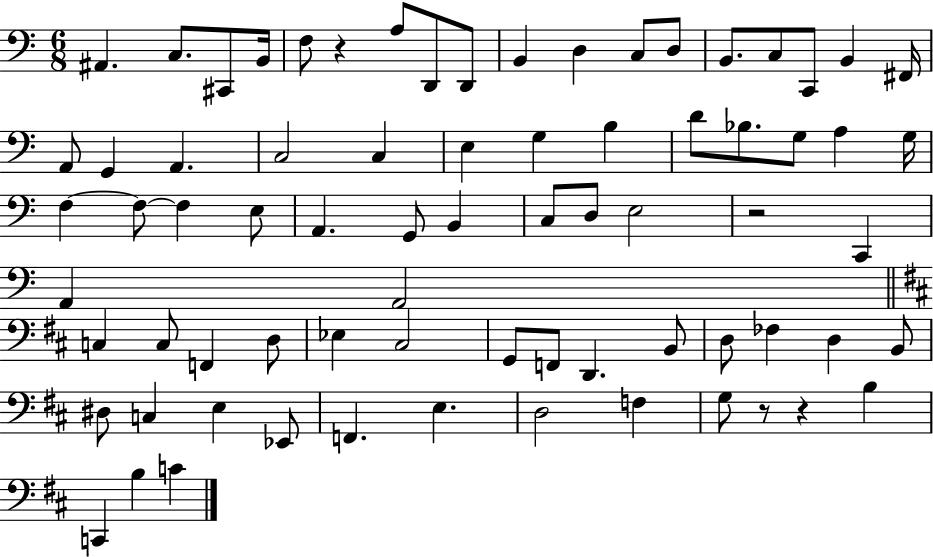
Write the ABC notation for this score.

X:1
T:
M:6/8
L:1/8
K:C clef=bass
^A,,3 C,3/2 ^C,, B,,/2 | F, z2 A, D,, D,, | B,,2 D,2 C, D, | B,,3/2 C, C,, B,,2 ^F,,/2 |
A,, G,,2 A,,3 | C,4 C,2 | E,2 G,2 B,2 | D _B,3/2 G, A,2 G,/2 |
F,2- F,- F,2 E, | A,,3 G,, B,,2 | C, D, E,4 | z4 C,,2 |
A,,2 A,,4 ||
K:D clef=bass
=C,2 =C, =F,,2 D, | _E,2 C,4 | G,, =F,, D,,3 B,, | D, _F,2 D,2 B,, |
^D, =C,2 E,2 _E,, | =F,,3 E,3 | D,4 =F,2 | G, z z2 B,2 |
=C,,2 B,2 =C2 |]